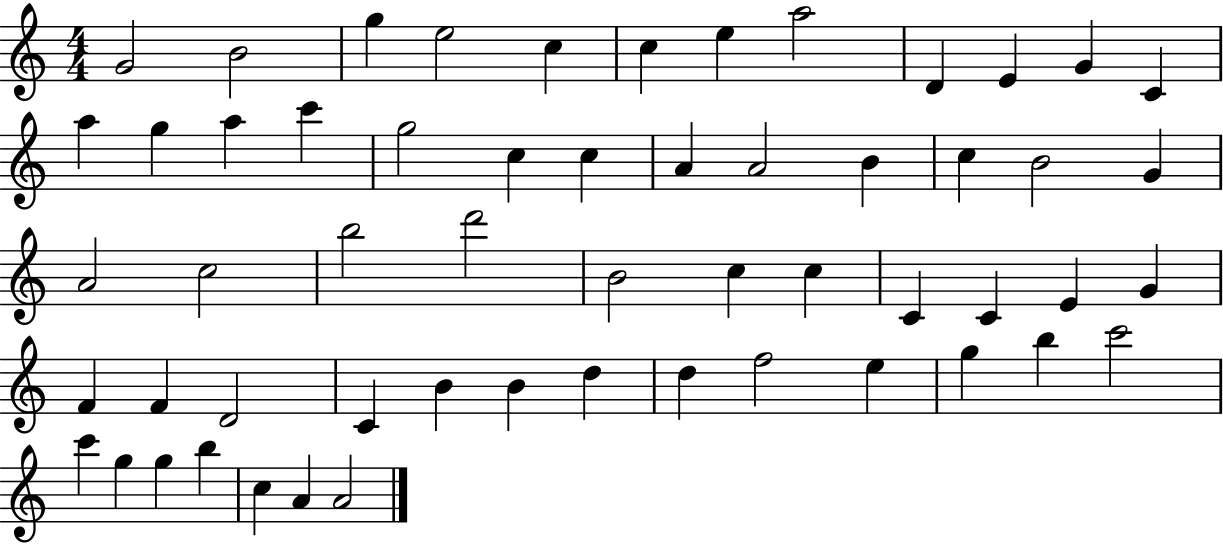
{
  \clef treble
  \numericTimeSignature
  \time 4/4
  \key c \major
  g'2 b'2 | g''4 e''2 c''4 | c''4 e''4 a''2 | d'4 e'4 g'4 c'4 | \break a''4 g''4 a''4 c'''4 | g''2 c''4 c''4 | a'4 a'2 b'4 | c''4 b'2 g'4 | \break a'2 c''2 | b''2 d'''2 | b'2 c''4 c''4 | c'4 c'4 e'4 g'4 | \break f'4 f'4 d'2 | c'4 b'4 b'4 d''4 | d''4 f''2 e''4 | g''4 b''4 c'''2 | \break c'''4 g''4 g''4 b''4 | c''4 a'4 a'2 | \bar "|."
}